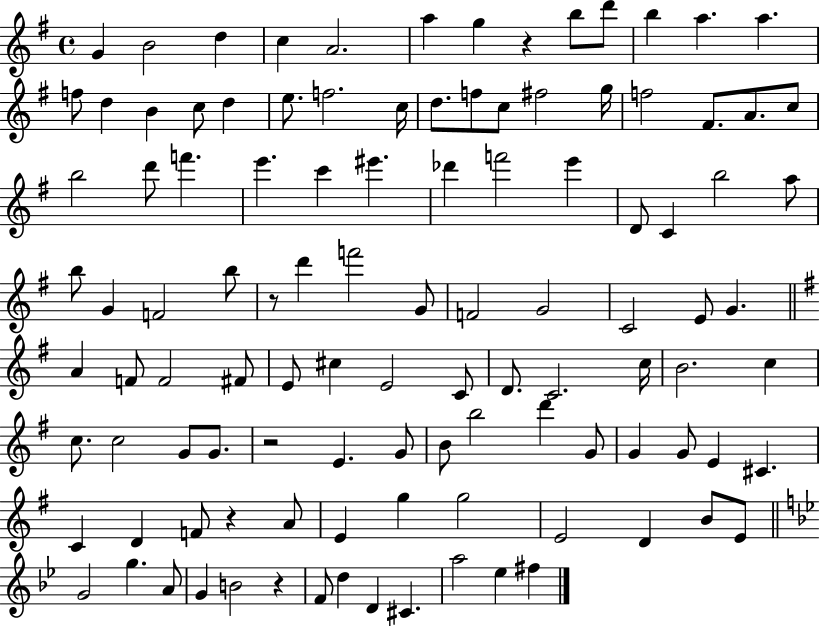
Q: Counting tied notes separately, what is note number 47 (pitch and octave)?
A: D6